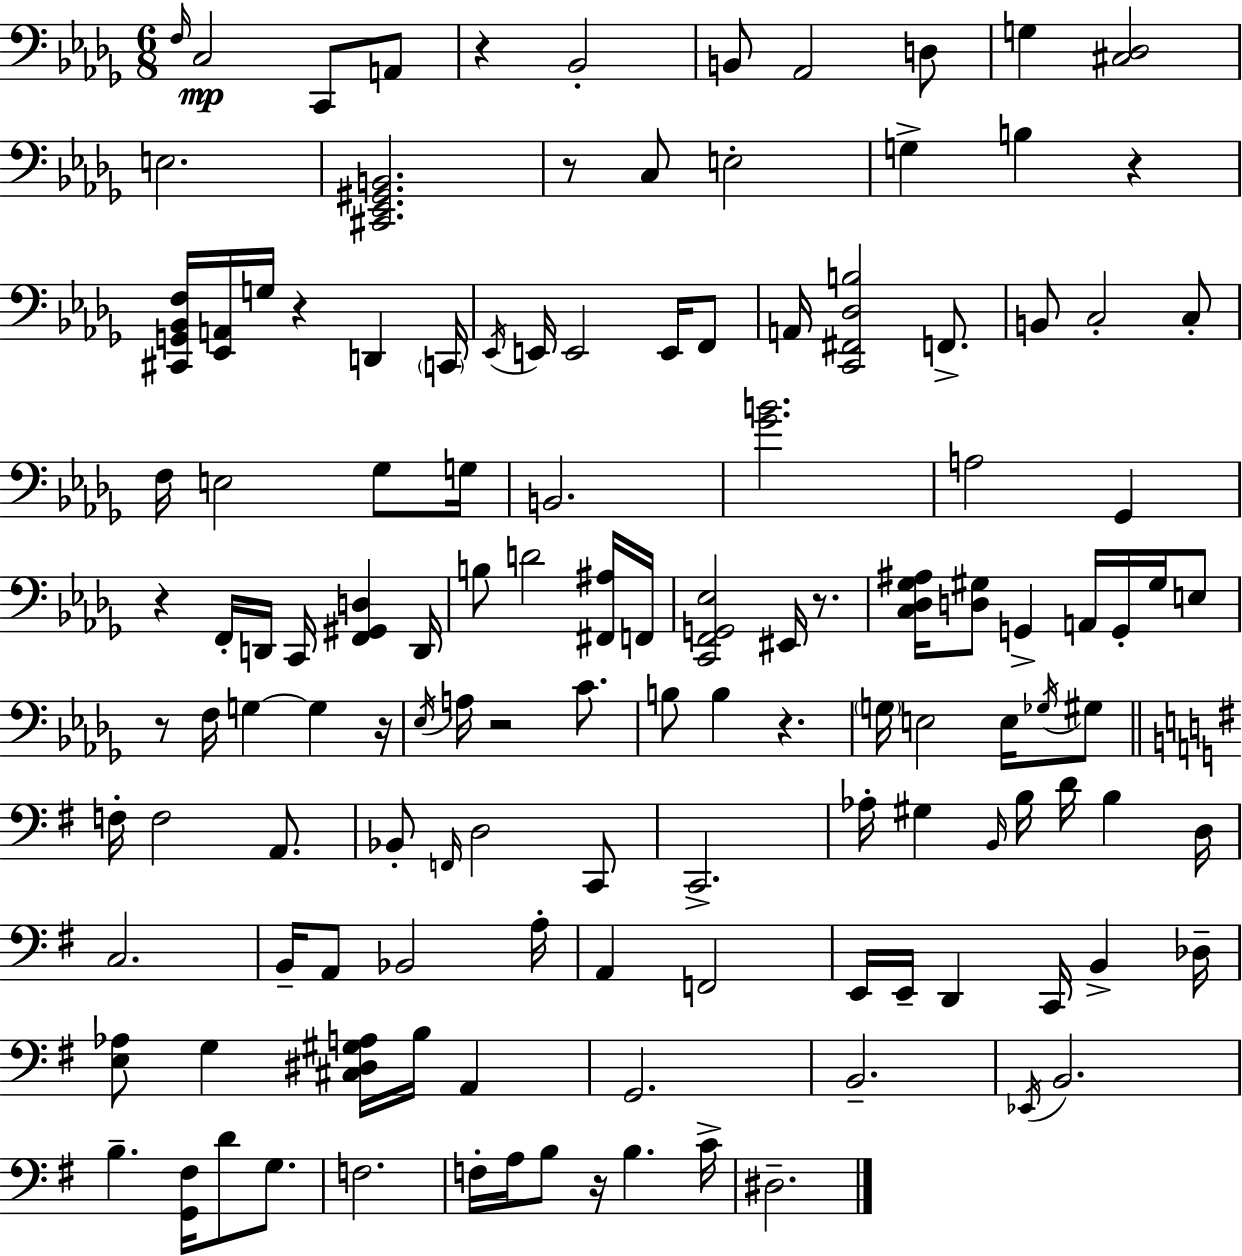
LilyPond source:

{
  \clef bass
  \numericTimeSignature
  \time 6/8
  \key bes \minor
  \grace { f16 }\mp c2 c,8 a,8 | r4 bes,2-. | b,8 aes,2 d8 | g4 <cis des>2 | \break e2. | <cis, ees, gis, b,>2. | r8 c8 e2-. | g4-> b4 r4 | \break <cis, g, bes, f>16 <ees, a,>16 g16 r4 d,4 \parenthesize c,16 | \acciaccatura { ees,16 } e,16 e,2 e,16 f,8 | a,16 <c, fis, des b>2 f,8.-> | b,8 c2-. c8-. | \break f16 e2 ges8 g16 | b,2. | <ges' b'>2. | a2 ges,4 | \break r4 f,16-. d,16 c,16 <f, gis, d>4 d,16 | b8 d'2 <fis, ais>16 f,16 | <c, f, g, ees>2 eis,16 r8. | <c des ges ais>16 <d gis>8 g,4-> a,16 g,16-. gis16 e8 | \break r8 f16 g4~ g4 r16 | \acciaccatura { ees16 } a16 r2 c'8. | b8 b4 r4. | \parenthesize g16 e2 e16 \acciaccatura { ges16 } gis8 | \break \bar "||" \break \key g \major f16-. f2 a,8. | bes,8-. \grace { f,16 } d2 c,8 | c,2.-> | aes16-. gis4 \grace { b,16 } b16 d'16 b4 d16 | \break c2. | b,16-- a,8 bes,2 a16-. | a,4 f,2 | e,16 e,16-- d,4 c,16 b,4-> des16-- | \break <e aes>8 g4 <cis dis gis a>16 b16 a,4 | g,2. | b,2.-- | \acciaccatura { ees,16 } b,2. | \break b4.-- <g, fis>16 d'8 g8. | f2. | f16-. a16 b8 r16 b4. c'16-> | dis2.-- | \break \bar "|."
}